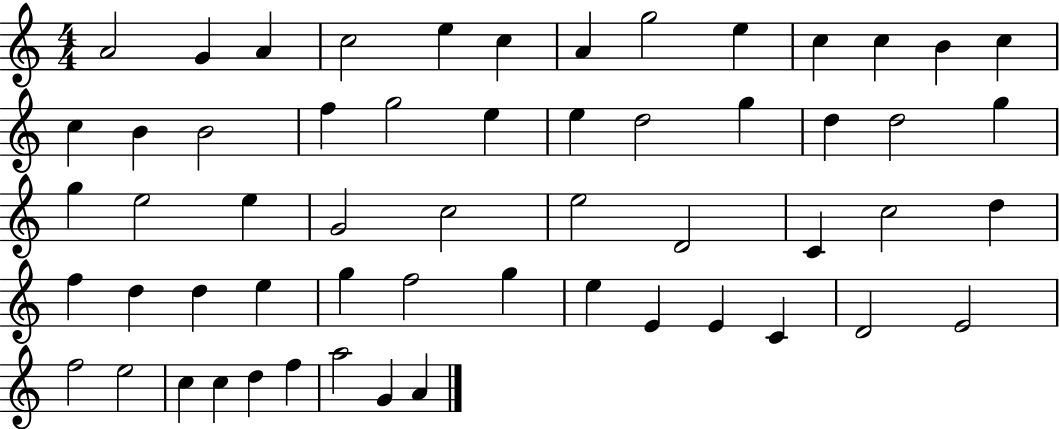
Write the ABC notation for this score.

X:1
T:
M:4/4
L:1/8
K:C
A4 G2 A2 | c4 e2 c2 | A2 g4 e2 | c2 c2 B2 c2 |
c2 B2 B4 | f2 g4 e2 | e2 d4 g2 | d2 d4 g2 |
g2 e4 e2 | G4 c4 | e4 D4 | C2 c4 d2 |
f2 d2 d2 e2 | g2 f4 g2 | e2 E2 E2 C2 | D4 E4 |
f4 e4 | c2 c2 d2 f2 | a4 G2 A2 |]